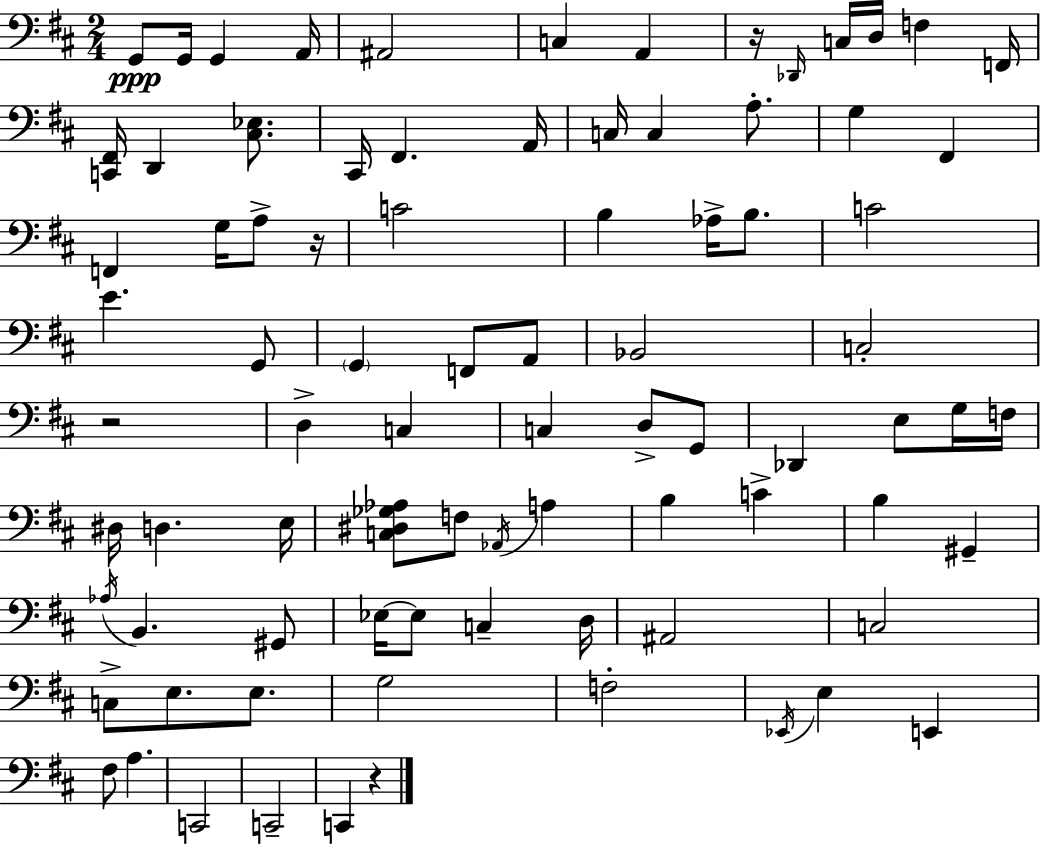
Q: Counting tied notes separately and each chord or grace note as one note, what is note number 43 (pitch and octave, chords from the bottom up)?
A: G2